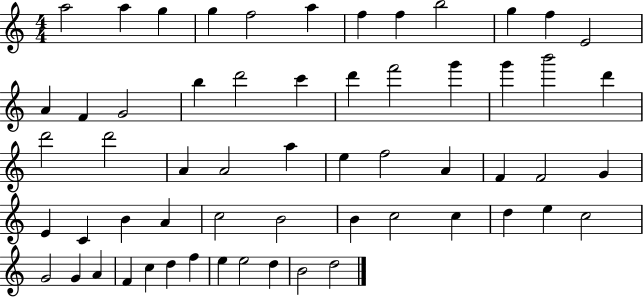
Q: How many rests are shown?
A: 0